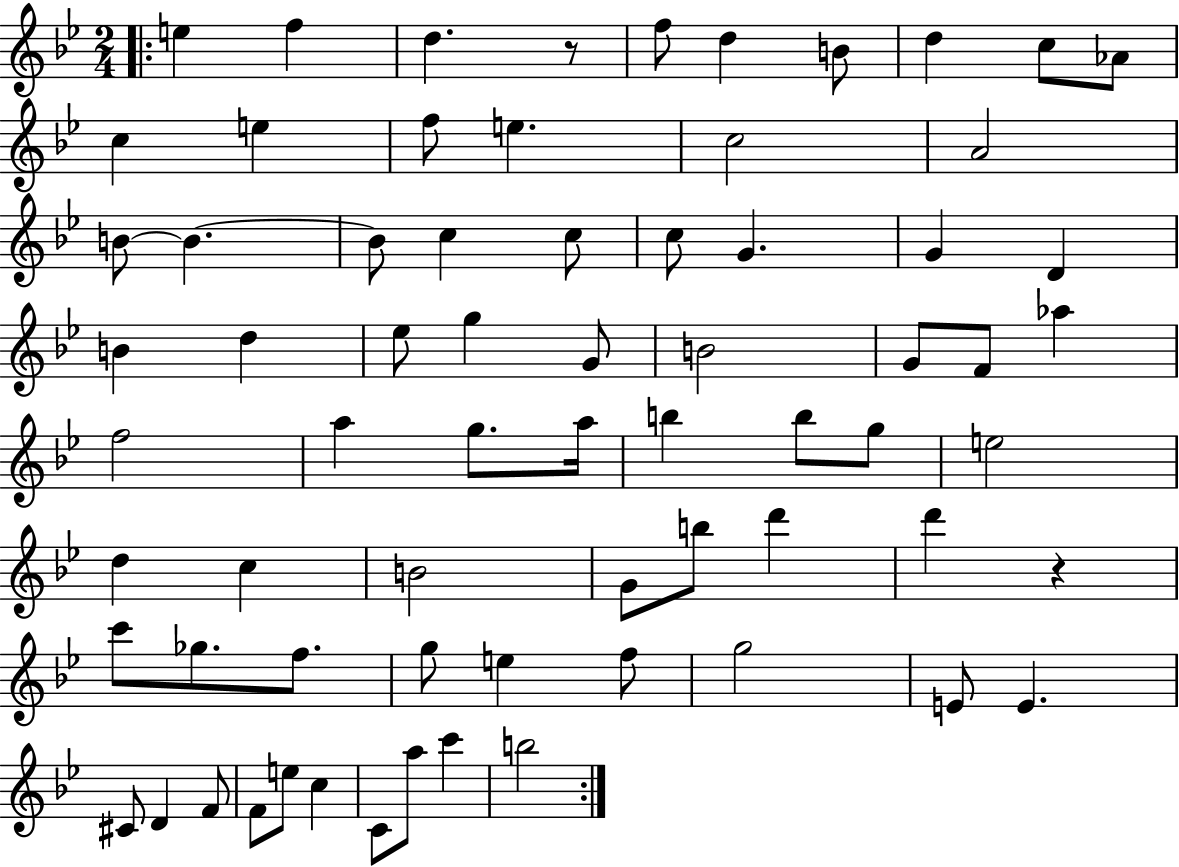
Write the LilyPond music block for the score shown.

{
  \clef treble
  \numericTimeSignature
  \time 2/4
  \key bes \major
  \repeat volta 2 { \bar ".|:" e''4 f''4 | d''4. r8 | f''8 d''4 b'8 | d''4 c''8 aes'8 | \break c''4 e''4 | f''8 e''4. | c''2 | a'2 | \break b'8~ b'4.~ | b'8 c''4 c''8 | c''8 g'4. | g'4 d'4 | \break b'4 d''4 | ees''8 g''4 g'8 | b'2 | g'8 f'8 aes''4 | \break f''2 | a''4 g''8. a''16 | b''4 b''8 g''8 | e''2 | \break d''4 c''4 | b'2 | g'8 b''8 d'''4 | d'''4 r4 | \break c'''8 ges''8. f''8. | g''8 e''4 f''8 | g''2 | e'8 e'4. | \break cis'8 d'4 f'8 | f'8 e''8 c''4 | c'8 a''8 c'''4 | b''2 | \break }
}